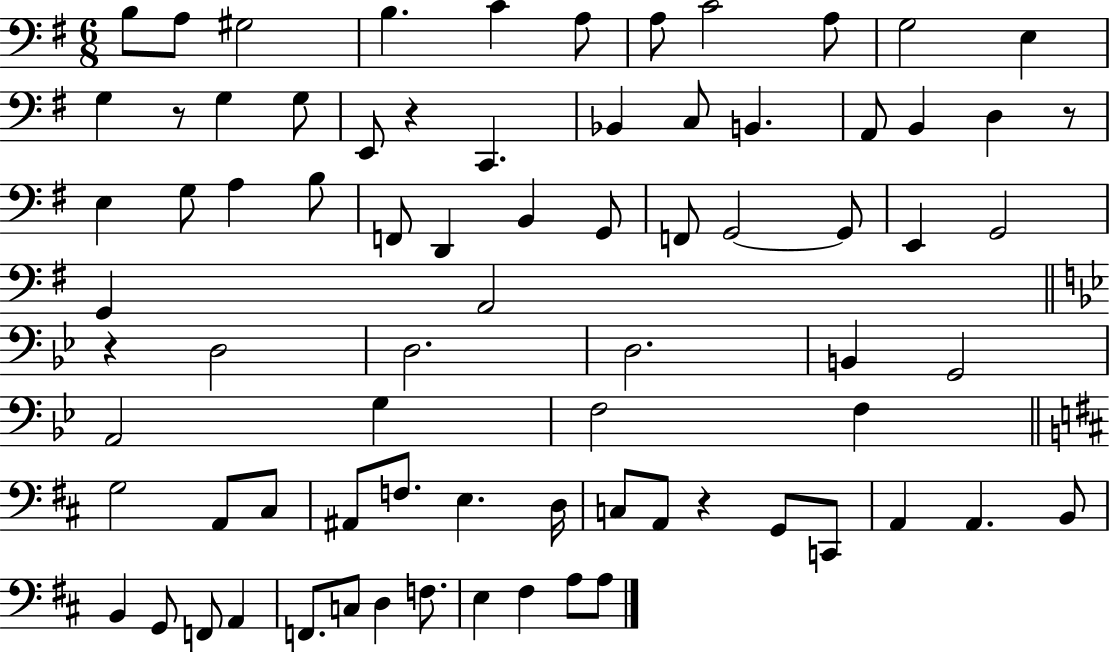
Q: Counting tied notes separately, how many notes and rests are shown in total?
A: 77